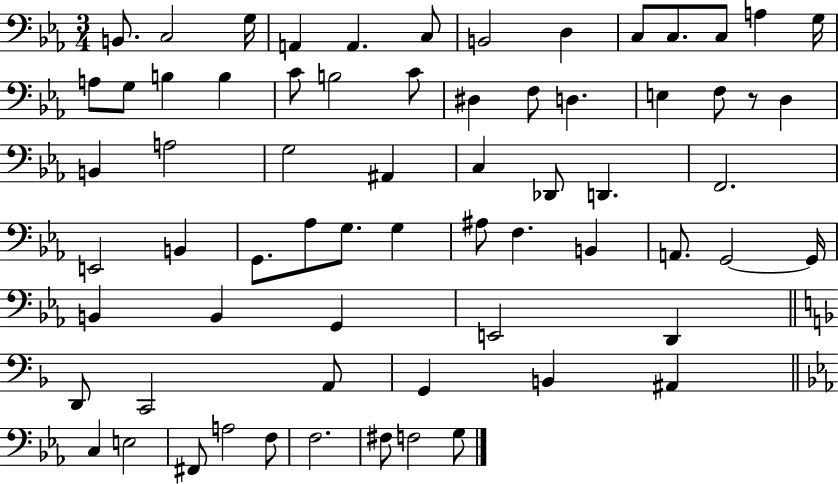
{
  \clef bass
  \numericTimeSignature
  \time 3/4
  \key ees \major
  b,8. c2 g16 | a,4 a,4. c8 | b,2 d4 | c8 c8. c8 a4 g16 | \break a8 g8 b4 b4 | c'8 b2 c'8 | dis4 f8 d4. | e4 f8 r8 d4 | \break b,4 a2 | g2 ais,4 | c4 des,8 d,4. | f,2. | \break e,2 b,4 | g,8. aes8 g8. g4 | ais8 f4. b,4 | a,8. g,2~ g,16 | \break b,4 b,4 g,4 | e,2 d,4 | \bar "||" \break \key f \major d,8 c,2 a,8 | g,4 b,4 ais,4 | \bar "||" \break \key ees \major c4 e2 | fis,8 a2 f8 | f2. | fis8 f2 g8 | \break \bar "|."
}